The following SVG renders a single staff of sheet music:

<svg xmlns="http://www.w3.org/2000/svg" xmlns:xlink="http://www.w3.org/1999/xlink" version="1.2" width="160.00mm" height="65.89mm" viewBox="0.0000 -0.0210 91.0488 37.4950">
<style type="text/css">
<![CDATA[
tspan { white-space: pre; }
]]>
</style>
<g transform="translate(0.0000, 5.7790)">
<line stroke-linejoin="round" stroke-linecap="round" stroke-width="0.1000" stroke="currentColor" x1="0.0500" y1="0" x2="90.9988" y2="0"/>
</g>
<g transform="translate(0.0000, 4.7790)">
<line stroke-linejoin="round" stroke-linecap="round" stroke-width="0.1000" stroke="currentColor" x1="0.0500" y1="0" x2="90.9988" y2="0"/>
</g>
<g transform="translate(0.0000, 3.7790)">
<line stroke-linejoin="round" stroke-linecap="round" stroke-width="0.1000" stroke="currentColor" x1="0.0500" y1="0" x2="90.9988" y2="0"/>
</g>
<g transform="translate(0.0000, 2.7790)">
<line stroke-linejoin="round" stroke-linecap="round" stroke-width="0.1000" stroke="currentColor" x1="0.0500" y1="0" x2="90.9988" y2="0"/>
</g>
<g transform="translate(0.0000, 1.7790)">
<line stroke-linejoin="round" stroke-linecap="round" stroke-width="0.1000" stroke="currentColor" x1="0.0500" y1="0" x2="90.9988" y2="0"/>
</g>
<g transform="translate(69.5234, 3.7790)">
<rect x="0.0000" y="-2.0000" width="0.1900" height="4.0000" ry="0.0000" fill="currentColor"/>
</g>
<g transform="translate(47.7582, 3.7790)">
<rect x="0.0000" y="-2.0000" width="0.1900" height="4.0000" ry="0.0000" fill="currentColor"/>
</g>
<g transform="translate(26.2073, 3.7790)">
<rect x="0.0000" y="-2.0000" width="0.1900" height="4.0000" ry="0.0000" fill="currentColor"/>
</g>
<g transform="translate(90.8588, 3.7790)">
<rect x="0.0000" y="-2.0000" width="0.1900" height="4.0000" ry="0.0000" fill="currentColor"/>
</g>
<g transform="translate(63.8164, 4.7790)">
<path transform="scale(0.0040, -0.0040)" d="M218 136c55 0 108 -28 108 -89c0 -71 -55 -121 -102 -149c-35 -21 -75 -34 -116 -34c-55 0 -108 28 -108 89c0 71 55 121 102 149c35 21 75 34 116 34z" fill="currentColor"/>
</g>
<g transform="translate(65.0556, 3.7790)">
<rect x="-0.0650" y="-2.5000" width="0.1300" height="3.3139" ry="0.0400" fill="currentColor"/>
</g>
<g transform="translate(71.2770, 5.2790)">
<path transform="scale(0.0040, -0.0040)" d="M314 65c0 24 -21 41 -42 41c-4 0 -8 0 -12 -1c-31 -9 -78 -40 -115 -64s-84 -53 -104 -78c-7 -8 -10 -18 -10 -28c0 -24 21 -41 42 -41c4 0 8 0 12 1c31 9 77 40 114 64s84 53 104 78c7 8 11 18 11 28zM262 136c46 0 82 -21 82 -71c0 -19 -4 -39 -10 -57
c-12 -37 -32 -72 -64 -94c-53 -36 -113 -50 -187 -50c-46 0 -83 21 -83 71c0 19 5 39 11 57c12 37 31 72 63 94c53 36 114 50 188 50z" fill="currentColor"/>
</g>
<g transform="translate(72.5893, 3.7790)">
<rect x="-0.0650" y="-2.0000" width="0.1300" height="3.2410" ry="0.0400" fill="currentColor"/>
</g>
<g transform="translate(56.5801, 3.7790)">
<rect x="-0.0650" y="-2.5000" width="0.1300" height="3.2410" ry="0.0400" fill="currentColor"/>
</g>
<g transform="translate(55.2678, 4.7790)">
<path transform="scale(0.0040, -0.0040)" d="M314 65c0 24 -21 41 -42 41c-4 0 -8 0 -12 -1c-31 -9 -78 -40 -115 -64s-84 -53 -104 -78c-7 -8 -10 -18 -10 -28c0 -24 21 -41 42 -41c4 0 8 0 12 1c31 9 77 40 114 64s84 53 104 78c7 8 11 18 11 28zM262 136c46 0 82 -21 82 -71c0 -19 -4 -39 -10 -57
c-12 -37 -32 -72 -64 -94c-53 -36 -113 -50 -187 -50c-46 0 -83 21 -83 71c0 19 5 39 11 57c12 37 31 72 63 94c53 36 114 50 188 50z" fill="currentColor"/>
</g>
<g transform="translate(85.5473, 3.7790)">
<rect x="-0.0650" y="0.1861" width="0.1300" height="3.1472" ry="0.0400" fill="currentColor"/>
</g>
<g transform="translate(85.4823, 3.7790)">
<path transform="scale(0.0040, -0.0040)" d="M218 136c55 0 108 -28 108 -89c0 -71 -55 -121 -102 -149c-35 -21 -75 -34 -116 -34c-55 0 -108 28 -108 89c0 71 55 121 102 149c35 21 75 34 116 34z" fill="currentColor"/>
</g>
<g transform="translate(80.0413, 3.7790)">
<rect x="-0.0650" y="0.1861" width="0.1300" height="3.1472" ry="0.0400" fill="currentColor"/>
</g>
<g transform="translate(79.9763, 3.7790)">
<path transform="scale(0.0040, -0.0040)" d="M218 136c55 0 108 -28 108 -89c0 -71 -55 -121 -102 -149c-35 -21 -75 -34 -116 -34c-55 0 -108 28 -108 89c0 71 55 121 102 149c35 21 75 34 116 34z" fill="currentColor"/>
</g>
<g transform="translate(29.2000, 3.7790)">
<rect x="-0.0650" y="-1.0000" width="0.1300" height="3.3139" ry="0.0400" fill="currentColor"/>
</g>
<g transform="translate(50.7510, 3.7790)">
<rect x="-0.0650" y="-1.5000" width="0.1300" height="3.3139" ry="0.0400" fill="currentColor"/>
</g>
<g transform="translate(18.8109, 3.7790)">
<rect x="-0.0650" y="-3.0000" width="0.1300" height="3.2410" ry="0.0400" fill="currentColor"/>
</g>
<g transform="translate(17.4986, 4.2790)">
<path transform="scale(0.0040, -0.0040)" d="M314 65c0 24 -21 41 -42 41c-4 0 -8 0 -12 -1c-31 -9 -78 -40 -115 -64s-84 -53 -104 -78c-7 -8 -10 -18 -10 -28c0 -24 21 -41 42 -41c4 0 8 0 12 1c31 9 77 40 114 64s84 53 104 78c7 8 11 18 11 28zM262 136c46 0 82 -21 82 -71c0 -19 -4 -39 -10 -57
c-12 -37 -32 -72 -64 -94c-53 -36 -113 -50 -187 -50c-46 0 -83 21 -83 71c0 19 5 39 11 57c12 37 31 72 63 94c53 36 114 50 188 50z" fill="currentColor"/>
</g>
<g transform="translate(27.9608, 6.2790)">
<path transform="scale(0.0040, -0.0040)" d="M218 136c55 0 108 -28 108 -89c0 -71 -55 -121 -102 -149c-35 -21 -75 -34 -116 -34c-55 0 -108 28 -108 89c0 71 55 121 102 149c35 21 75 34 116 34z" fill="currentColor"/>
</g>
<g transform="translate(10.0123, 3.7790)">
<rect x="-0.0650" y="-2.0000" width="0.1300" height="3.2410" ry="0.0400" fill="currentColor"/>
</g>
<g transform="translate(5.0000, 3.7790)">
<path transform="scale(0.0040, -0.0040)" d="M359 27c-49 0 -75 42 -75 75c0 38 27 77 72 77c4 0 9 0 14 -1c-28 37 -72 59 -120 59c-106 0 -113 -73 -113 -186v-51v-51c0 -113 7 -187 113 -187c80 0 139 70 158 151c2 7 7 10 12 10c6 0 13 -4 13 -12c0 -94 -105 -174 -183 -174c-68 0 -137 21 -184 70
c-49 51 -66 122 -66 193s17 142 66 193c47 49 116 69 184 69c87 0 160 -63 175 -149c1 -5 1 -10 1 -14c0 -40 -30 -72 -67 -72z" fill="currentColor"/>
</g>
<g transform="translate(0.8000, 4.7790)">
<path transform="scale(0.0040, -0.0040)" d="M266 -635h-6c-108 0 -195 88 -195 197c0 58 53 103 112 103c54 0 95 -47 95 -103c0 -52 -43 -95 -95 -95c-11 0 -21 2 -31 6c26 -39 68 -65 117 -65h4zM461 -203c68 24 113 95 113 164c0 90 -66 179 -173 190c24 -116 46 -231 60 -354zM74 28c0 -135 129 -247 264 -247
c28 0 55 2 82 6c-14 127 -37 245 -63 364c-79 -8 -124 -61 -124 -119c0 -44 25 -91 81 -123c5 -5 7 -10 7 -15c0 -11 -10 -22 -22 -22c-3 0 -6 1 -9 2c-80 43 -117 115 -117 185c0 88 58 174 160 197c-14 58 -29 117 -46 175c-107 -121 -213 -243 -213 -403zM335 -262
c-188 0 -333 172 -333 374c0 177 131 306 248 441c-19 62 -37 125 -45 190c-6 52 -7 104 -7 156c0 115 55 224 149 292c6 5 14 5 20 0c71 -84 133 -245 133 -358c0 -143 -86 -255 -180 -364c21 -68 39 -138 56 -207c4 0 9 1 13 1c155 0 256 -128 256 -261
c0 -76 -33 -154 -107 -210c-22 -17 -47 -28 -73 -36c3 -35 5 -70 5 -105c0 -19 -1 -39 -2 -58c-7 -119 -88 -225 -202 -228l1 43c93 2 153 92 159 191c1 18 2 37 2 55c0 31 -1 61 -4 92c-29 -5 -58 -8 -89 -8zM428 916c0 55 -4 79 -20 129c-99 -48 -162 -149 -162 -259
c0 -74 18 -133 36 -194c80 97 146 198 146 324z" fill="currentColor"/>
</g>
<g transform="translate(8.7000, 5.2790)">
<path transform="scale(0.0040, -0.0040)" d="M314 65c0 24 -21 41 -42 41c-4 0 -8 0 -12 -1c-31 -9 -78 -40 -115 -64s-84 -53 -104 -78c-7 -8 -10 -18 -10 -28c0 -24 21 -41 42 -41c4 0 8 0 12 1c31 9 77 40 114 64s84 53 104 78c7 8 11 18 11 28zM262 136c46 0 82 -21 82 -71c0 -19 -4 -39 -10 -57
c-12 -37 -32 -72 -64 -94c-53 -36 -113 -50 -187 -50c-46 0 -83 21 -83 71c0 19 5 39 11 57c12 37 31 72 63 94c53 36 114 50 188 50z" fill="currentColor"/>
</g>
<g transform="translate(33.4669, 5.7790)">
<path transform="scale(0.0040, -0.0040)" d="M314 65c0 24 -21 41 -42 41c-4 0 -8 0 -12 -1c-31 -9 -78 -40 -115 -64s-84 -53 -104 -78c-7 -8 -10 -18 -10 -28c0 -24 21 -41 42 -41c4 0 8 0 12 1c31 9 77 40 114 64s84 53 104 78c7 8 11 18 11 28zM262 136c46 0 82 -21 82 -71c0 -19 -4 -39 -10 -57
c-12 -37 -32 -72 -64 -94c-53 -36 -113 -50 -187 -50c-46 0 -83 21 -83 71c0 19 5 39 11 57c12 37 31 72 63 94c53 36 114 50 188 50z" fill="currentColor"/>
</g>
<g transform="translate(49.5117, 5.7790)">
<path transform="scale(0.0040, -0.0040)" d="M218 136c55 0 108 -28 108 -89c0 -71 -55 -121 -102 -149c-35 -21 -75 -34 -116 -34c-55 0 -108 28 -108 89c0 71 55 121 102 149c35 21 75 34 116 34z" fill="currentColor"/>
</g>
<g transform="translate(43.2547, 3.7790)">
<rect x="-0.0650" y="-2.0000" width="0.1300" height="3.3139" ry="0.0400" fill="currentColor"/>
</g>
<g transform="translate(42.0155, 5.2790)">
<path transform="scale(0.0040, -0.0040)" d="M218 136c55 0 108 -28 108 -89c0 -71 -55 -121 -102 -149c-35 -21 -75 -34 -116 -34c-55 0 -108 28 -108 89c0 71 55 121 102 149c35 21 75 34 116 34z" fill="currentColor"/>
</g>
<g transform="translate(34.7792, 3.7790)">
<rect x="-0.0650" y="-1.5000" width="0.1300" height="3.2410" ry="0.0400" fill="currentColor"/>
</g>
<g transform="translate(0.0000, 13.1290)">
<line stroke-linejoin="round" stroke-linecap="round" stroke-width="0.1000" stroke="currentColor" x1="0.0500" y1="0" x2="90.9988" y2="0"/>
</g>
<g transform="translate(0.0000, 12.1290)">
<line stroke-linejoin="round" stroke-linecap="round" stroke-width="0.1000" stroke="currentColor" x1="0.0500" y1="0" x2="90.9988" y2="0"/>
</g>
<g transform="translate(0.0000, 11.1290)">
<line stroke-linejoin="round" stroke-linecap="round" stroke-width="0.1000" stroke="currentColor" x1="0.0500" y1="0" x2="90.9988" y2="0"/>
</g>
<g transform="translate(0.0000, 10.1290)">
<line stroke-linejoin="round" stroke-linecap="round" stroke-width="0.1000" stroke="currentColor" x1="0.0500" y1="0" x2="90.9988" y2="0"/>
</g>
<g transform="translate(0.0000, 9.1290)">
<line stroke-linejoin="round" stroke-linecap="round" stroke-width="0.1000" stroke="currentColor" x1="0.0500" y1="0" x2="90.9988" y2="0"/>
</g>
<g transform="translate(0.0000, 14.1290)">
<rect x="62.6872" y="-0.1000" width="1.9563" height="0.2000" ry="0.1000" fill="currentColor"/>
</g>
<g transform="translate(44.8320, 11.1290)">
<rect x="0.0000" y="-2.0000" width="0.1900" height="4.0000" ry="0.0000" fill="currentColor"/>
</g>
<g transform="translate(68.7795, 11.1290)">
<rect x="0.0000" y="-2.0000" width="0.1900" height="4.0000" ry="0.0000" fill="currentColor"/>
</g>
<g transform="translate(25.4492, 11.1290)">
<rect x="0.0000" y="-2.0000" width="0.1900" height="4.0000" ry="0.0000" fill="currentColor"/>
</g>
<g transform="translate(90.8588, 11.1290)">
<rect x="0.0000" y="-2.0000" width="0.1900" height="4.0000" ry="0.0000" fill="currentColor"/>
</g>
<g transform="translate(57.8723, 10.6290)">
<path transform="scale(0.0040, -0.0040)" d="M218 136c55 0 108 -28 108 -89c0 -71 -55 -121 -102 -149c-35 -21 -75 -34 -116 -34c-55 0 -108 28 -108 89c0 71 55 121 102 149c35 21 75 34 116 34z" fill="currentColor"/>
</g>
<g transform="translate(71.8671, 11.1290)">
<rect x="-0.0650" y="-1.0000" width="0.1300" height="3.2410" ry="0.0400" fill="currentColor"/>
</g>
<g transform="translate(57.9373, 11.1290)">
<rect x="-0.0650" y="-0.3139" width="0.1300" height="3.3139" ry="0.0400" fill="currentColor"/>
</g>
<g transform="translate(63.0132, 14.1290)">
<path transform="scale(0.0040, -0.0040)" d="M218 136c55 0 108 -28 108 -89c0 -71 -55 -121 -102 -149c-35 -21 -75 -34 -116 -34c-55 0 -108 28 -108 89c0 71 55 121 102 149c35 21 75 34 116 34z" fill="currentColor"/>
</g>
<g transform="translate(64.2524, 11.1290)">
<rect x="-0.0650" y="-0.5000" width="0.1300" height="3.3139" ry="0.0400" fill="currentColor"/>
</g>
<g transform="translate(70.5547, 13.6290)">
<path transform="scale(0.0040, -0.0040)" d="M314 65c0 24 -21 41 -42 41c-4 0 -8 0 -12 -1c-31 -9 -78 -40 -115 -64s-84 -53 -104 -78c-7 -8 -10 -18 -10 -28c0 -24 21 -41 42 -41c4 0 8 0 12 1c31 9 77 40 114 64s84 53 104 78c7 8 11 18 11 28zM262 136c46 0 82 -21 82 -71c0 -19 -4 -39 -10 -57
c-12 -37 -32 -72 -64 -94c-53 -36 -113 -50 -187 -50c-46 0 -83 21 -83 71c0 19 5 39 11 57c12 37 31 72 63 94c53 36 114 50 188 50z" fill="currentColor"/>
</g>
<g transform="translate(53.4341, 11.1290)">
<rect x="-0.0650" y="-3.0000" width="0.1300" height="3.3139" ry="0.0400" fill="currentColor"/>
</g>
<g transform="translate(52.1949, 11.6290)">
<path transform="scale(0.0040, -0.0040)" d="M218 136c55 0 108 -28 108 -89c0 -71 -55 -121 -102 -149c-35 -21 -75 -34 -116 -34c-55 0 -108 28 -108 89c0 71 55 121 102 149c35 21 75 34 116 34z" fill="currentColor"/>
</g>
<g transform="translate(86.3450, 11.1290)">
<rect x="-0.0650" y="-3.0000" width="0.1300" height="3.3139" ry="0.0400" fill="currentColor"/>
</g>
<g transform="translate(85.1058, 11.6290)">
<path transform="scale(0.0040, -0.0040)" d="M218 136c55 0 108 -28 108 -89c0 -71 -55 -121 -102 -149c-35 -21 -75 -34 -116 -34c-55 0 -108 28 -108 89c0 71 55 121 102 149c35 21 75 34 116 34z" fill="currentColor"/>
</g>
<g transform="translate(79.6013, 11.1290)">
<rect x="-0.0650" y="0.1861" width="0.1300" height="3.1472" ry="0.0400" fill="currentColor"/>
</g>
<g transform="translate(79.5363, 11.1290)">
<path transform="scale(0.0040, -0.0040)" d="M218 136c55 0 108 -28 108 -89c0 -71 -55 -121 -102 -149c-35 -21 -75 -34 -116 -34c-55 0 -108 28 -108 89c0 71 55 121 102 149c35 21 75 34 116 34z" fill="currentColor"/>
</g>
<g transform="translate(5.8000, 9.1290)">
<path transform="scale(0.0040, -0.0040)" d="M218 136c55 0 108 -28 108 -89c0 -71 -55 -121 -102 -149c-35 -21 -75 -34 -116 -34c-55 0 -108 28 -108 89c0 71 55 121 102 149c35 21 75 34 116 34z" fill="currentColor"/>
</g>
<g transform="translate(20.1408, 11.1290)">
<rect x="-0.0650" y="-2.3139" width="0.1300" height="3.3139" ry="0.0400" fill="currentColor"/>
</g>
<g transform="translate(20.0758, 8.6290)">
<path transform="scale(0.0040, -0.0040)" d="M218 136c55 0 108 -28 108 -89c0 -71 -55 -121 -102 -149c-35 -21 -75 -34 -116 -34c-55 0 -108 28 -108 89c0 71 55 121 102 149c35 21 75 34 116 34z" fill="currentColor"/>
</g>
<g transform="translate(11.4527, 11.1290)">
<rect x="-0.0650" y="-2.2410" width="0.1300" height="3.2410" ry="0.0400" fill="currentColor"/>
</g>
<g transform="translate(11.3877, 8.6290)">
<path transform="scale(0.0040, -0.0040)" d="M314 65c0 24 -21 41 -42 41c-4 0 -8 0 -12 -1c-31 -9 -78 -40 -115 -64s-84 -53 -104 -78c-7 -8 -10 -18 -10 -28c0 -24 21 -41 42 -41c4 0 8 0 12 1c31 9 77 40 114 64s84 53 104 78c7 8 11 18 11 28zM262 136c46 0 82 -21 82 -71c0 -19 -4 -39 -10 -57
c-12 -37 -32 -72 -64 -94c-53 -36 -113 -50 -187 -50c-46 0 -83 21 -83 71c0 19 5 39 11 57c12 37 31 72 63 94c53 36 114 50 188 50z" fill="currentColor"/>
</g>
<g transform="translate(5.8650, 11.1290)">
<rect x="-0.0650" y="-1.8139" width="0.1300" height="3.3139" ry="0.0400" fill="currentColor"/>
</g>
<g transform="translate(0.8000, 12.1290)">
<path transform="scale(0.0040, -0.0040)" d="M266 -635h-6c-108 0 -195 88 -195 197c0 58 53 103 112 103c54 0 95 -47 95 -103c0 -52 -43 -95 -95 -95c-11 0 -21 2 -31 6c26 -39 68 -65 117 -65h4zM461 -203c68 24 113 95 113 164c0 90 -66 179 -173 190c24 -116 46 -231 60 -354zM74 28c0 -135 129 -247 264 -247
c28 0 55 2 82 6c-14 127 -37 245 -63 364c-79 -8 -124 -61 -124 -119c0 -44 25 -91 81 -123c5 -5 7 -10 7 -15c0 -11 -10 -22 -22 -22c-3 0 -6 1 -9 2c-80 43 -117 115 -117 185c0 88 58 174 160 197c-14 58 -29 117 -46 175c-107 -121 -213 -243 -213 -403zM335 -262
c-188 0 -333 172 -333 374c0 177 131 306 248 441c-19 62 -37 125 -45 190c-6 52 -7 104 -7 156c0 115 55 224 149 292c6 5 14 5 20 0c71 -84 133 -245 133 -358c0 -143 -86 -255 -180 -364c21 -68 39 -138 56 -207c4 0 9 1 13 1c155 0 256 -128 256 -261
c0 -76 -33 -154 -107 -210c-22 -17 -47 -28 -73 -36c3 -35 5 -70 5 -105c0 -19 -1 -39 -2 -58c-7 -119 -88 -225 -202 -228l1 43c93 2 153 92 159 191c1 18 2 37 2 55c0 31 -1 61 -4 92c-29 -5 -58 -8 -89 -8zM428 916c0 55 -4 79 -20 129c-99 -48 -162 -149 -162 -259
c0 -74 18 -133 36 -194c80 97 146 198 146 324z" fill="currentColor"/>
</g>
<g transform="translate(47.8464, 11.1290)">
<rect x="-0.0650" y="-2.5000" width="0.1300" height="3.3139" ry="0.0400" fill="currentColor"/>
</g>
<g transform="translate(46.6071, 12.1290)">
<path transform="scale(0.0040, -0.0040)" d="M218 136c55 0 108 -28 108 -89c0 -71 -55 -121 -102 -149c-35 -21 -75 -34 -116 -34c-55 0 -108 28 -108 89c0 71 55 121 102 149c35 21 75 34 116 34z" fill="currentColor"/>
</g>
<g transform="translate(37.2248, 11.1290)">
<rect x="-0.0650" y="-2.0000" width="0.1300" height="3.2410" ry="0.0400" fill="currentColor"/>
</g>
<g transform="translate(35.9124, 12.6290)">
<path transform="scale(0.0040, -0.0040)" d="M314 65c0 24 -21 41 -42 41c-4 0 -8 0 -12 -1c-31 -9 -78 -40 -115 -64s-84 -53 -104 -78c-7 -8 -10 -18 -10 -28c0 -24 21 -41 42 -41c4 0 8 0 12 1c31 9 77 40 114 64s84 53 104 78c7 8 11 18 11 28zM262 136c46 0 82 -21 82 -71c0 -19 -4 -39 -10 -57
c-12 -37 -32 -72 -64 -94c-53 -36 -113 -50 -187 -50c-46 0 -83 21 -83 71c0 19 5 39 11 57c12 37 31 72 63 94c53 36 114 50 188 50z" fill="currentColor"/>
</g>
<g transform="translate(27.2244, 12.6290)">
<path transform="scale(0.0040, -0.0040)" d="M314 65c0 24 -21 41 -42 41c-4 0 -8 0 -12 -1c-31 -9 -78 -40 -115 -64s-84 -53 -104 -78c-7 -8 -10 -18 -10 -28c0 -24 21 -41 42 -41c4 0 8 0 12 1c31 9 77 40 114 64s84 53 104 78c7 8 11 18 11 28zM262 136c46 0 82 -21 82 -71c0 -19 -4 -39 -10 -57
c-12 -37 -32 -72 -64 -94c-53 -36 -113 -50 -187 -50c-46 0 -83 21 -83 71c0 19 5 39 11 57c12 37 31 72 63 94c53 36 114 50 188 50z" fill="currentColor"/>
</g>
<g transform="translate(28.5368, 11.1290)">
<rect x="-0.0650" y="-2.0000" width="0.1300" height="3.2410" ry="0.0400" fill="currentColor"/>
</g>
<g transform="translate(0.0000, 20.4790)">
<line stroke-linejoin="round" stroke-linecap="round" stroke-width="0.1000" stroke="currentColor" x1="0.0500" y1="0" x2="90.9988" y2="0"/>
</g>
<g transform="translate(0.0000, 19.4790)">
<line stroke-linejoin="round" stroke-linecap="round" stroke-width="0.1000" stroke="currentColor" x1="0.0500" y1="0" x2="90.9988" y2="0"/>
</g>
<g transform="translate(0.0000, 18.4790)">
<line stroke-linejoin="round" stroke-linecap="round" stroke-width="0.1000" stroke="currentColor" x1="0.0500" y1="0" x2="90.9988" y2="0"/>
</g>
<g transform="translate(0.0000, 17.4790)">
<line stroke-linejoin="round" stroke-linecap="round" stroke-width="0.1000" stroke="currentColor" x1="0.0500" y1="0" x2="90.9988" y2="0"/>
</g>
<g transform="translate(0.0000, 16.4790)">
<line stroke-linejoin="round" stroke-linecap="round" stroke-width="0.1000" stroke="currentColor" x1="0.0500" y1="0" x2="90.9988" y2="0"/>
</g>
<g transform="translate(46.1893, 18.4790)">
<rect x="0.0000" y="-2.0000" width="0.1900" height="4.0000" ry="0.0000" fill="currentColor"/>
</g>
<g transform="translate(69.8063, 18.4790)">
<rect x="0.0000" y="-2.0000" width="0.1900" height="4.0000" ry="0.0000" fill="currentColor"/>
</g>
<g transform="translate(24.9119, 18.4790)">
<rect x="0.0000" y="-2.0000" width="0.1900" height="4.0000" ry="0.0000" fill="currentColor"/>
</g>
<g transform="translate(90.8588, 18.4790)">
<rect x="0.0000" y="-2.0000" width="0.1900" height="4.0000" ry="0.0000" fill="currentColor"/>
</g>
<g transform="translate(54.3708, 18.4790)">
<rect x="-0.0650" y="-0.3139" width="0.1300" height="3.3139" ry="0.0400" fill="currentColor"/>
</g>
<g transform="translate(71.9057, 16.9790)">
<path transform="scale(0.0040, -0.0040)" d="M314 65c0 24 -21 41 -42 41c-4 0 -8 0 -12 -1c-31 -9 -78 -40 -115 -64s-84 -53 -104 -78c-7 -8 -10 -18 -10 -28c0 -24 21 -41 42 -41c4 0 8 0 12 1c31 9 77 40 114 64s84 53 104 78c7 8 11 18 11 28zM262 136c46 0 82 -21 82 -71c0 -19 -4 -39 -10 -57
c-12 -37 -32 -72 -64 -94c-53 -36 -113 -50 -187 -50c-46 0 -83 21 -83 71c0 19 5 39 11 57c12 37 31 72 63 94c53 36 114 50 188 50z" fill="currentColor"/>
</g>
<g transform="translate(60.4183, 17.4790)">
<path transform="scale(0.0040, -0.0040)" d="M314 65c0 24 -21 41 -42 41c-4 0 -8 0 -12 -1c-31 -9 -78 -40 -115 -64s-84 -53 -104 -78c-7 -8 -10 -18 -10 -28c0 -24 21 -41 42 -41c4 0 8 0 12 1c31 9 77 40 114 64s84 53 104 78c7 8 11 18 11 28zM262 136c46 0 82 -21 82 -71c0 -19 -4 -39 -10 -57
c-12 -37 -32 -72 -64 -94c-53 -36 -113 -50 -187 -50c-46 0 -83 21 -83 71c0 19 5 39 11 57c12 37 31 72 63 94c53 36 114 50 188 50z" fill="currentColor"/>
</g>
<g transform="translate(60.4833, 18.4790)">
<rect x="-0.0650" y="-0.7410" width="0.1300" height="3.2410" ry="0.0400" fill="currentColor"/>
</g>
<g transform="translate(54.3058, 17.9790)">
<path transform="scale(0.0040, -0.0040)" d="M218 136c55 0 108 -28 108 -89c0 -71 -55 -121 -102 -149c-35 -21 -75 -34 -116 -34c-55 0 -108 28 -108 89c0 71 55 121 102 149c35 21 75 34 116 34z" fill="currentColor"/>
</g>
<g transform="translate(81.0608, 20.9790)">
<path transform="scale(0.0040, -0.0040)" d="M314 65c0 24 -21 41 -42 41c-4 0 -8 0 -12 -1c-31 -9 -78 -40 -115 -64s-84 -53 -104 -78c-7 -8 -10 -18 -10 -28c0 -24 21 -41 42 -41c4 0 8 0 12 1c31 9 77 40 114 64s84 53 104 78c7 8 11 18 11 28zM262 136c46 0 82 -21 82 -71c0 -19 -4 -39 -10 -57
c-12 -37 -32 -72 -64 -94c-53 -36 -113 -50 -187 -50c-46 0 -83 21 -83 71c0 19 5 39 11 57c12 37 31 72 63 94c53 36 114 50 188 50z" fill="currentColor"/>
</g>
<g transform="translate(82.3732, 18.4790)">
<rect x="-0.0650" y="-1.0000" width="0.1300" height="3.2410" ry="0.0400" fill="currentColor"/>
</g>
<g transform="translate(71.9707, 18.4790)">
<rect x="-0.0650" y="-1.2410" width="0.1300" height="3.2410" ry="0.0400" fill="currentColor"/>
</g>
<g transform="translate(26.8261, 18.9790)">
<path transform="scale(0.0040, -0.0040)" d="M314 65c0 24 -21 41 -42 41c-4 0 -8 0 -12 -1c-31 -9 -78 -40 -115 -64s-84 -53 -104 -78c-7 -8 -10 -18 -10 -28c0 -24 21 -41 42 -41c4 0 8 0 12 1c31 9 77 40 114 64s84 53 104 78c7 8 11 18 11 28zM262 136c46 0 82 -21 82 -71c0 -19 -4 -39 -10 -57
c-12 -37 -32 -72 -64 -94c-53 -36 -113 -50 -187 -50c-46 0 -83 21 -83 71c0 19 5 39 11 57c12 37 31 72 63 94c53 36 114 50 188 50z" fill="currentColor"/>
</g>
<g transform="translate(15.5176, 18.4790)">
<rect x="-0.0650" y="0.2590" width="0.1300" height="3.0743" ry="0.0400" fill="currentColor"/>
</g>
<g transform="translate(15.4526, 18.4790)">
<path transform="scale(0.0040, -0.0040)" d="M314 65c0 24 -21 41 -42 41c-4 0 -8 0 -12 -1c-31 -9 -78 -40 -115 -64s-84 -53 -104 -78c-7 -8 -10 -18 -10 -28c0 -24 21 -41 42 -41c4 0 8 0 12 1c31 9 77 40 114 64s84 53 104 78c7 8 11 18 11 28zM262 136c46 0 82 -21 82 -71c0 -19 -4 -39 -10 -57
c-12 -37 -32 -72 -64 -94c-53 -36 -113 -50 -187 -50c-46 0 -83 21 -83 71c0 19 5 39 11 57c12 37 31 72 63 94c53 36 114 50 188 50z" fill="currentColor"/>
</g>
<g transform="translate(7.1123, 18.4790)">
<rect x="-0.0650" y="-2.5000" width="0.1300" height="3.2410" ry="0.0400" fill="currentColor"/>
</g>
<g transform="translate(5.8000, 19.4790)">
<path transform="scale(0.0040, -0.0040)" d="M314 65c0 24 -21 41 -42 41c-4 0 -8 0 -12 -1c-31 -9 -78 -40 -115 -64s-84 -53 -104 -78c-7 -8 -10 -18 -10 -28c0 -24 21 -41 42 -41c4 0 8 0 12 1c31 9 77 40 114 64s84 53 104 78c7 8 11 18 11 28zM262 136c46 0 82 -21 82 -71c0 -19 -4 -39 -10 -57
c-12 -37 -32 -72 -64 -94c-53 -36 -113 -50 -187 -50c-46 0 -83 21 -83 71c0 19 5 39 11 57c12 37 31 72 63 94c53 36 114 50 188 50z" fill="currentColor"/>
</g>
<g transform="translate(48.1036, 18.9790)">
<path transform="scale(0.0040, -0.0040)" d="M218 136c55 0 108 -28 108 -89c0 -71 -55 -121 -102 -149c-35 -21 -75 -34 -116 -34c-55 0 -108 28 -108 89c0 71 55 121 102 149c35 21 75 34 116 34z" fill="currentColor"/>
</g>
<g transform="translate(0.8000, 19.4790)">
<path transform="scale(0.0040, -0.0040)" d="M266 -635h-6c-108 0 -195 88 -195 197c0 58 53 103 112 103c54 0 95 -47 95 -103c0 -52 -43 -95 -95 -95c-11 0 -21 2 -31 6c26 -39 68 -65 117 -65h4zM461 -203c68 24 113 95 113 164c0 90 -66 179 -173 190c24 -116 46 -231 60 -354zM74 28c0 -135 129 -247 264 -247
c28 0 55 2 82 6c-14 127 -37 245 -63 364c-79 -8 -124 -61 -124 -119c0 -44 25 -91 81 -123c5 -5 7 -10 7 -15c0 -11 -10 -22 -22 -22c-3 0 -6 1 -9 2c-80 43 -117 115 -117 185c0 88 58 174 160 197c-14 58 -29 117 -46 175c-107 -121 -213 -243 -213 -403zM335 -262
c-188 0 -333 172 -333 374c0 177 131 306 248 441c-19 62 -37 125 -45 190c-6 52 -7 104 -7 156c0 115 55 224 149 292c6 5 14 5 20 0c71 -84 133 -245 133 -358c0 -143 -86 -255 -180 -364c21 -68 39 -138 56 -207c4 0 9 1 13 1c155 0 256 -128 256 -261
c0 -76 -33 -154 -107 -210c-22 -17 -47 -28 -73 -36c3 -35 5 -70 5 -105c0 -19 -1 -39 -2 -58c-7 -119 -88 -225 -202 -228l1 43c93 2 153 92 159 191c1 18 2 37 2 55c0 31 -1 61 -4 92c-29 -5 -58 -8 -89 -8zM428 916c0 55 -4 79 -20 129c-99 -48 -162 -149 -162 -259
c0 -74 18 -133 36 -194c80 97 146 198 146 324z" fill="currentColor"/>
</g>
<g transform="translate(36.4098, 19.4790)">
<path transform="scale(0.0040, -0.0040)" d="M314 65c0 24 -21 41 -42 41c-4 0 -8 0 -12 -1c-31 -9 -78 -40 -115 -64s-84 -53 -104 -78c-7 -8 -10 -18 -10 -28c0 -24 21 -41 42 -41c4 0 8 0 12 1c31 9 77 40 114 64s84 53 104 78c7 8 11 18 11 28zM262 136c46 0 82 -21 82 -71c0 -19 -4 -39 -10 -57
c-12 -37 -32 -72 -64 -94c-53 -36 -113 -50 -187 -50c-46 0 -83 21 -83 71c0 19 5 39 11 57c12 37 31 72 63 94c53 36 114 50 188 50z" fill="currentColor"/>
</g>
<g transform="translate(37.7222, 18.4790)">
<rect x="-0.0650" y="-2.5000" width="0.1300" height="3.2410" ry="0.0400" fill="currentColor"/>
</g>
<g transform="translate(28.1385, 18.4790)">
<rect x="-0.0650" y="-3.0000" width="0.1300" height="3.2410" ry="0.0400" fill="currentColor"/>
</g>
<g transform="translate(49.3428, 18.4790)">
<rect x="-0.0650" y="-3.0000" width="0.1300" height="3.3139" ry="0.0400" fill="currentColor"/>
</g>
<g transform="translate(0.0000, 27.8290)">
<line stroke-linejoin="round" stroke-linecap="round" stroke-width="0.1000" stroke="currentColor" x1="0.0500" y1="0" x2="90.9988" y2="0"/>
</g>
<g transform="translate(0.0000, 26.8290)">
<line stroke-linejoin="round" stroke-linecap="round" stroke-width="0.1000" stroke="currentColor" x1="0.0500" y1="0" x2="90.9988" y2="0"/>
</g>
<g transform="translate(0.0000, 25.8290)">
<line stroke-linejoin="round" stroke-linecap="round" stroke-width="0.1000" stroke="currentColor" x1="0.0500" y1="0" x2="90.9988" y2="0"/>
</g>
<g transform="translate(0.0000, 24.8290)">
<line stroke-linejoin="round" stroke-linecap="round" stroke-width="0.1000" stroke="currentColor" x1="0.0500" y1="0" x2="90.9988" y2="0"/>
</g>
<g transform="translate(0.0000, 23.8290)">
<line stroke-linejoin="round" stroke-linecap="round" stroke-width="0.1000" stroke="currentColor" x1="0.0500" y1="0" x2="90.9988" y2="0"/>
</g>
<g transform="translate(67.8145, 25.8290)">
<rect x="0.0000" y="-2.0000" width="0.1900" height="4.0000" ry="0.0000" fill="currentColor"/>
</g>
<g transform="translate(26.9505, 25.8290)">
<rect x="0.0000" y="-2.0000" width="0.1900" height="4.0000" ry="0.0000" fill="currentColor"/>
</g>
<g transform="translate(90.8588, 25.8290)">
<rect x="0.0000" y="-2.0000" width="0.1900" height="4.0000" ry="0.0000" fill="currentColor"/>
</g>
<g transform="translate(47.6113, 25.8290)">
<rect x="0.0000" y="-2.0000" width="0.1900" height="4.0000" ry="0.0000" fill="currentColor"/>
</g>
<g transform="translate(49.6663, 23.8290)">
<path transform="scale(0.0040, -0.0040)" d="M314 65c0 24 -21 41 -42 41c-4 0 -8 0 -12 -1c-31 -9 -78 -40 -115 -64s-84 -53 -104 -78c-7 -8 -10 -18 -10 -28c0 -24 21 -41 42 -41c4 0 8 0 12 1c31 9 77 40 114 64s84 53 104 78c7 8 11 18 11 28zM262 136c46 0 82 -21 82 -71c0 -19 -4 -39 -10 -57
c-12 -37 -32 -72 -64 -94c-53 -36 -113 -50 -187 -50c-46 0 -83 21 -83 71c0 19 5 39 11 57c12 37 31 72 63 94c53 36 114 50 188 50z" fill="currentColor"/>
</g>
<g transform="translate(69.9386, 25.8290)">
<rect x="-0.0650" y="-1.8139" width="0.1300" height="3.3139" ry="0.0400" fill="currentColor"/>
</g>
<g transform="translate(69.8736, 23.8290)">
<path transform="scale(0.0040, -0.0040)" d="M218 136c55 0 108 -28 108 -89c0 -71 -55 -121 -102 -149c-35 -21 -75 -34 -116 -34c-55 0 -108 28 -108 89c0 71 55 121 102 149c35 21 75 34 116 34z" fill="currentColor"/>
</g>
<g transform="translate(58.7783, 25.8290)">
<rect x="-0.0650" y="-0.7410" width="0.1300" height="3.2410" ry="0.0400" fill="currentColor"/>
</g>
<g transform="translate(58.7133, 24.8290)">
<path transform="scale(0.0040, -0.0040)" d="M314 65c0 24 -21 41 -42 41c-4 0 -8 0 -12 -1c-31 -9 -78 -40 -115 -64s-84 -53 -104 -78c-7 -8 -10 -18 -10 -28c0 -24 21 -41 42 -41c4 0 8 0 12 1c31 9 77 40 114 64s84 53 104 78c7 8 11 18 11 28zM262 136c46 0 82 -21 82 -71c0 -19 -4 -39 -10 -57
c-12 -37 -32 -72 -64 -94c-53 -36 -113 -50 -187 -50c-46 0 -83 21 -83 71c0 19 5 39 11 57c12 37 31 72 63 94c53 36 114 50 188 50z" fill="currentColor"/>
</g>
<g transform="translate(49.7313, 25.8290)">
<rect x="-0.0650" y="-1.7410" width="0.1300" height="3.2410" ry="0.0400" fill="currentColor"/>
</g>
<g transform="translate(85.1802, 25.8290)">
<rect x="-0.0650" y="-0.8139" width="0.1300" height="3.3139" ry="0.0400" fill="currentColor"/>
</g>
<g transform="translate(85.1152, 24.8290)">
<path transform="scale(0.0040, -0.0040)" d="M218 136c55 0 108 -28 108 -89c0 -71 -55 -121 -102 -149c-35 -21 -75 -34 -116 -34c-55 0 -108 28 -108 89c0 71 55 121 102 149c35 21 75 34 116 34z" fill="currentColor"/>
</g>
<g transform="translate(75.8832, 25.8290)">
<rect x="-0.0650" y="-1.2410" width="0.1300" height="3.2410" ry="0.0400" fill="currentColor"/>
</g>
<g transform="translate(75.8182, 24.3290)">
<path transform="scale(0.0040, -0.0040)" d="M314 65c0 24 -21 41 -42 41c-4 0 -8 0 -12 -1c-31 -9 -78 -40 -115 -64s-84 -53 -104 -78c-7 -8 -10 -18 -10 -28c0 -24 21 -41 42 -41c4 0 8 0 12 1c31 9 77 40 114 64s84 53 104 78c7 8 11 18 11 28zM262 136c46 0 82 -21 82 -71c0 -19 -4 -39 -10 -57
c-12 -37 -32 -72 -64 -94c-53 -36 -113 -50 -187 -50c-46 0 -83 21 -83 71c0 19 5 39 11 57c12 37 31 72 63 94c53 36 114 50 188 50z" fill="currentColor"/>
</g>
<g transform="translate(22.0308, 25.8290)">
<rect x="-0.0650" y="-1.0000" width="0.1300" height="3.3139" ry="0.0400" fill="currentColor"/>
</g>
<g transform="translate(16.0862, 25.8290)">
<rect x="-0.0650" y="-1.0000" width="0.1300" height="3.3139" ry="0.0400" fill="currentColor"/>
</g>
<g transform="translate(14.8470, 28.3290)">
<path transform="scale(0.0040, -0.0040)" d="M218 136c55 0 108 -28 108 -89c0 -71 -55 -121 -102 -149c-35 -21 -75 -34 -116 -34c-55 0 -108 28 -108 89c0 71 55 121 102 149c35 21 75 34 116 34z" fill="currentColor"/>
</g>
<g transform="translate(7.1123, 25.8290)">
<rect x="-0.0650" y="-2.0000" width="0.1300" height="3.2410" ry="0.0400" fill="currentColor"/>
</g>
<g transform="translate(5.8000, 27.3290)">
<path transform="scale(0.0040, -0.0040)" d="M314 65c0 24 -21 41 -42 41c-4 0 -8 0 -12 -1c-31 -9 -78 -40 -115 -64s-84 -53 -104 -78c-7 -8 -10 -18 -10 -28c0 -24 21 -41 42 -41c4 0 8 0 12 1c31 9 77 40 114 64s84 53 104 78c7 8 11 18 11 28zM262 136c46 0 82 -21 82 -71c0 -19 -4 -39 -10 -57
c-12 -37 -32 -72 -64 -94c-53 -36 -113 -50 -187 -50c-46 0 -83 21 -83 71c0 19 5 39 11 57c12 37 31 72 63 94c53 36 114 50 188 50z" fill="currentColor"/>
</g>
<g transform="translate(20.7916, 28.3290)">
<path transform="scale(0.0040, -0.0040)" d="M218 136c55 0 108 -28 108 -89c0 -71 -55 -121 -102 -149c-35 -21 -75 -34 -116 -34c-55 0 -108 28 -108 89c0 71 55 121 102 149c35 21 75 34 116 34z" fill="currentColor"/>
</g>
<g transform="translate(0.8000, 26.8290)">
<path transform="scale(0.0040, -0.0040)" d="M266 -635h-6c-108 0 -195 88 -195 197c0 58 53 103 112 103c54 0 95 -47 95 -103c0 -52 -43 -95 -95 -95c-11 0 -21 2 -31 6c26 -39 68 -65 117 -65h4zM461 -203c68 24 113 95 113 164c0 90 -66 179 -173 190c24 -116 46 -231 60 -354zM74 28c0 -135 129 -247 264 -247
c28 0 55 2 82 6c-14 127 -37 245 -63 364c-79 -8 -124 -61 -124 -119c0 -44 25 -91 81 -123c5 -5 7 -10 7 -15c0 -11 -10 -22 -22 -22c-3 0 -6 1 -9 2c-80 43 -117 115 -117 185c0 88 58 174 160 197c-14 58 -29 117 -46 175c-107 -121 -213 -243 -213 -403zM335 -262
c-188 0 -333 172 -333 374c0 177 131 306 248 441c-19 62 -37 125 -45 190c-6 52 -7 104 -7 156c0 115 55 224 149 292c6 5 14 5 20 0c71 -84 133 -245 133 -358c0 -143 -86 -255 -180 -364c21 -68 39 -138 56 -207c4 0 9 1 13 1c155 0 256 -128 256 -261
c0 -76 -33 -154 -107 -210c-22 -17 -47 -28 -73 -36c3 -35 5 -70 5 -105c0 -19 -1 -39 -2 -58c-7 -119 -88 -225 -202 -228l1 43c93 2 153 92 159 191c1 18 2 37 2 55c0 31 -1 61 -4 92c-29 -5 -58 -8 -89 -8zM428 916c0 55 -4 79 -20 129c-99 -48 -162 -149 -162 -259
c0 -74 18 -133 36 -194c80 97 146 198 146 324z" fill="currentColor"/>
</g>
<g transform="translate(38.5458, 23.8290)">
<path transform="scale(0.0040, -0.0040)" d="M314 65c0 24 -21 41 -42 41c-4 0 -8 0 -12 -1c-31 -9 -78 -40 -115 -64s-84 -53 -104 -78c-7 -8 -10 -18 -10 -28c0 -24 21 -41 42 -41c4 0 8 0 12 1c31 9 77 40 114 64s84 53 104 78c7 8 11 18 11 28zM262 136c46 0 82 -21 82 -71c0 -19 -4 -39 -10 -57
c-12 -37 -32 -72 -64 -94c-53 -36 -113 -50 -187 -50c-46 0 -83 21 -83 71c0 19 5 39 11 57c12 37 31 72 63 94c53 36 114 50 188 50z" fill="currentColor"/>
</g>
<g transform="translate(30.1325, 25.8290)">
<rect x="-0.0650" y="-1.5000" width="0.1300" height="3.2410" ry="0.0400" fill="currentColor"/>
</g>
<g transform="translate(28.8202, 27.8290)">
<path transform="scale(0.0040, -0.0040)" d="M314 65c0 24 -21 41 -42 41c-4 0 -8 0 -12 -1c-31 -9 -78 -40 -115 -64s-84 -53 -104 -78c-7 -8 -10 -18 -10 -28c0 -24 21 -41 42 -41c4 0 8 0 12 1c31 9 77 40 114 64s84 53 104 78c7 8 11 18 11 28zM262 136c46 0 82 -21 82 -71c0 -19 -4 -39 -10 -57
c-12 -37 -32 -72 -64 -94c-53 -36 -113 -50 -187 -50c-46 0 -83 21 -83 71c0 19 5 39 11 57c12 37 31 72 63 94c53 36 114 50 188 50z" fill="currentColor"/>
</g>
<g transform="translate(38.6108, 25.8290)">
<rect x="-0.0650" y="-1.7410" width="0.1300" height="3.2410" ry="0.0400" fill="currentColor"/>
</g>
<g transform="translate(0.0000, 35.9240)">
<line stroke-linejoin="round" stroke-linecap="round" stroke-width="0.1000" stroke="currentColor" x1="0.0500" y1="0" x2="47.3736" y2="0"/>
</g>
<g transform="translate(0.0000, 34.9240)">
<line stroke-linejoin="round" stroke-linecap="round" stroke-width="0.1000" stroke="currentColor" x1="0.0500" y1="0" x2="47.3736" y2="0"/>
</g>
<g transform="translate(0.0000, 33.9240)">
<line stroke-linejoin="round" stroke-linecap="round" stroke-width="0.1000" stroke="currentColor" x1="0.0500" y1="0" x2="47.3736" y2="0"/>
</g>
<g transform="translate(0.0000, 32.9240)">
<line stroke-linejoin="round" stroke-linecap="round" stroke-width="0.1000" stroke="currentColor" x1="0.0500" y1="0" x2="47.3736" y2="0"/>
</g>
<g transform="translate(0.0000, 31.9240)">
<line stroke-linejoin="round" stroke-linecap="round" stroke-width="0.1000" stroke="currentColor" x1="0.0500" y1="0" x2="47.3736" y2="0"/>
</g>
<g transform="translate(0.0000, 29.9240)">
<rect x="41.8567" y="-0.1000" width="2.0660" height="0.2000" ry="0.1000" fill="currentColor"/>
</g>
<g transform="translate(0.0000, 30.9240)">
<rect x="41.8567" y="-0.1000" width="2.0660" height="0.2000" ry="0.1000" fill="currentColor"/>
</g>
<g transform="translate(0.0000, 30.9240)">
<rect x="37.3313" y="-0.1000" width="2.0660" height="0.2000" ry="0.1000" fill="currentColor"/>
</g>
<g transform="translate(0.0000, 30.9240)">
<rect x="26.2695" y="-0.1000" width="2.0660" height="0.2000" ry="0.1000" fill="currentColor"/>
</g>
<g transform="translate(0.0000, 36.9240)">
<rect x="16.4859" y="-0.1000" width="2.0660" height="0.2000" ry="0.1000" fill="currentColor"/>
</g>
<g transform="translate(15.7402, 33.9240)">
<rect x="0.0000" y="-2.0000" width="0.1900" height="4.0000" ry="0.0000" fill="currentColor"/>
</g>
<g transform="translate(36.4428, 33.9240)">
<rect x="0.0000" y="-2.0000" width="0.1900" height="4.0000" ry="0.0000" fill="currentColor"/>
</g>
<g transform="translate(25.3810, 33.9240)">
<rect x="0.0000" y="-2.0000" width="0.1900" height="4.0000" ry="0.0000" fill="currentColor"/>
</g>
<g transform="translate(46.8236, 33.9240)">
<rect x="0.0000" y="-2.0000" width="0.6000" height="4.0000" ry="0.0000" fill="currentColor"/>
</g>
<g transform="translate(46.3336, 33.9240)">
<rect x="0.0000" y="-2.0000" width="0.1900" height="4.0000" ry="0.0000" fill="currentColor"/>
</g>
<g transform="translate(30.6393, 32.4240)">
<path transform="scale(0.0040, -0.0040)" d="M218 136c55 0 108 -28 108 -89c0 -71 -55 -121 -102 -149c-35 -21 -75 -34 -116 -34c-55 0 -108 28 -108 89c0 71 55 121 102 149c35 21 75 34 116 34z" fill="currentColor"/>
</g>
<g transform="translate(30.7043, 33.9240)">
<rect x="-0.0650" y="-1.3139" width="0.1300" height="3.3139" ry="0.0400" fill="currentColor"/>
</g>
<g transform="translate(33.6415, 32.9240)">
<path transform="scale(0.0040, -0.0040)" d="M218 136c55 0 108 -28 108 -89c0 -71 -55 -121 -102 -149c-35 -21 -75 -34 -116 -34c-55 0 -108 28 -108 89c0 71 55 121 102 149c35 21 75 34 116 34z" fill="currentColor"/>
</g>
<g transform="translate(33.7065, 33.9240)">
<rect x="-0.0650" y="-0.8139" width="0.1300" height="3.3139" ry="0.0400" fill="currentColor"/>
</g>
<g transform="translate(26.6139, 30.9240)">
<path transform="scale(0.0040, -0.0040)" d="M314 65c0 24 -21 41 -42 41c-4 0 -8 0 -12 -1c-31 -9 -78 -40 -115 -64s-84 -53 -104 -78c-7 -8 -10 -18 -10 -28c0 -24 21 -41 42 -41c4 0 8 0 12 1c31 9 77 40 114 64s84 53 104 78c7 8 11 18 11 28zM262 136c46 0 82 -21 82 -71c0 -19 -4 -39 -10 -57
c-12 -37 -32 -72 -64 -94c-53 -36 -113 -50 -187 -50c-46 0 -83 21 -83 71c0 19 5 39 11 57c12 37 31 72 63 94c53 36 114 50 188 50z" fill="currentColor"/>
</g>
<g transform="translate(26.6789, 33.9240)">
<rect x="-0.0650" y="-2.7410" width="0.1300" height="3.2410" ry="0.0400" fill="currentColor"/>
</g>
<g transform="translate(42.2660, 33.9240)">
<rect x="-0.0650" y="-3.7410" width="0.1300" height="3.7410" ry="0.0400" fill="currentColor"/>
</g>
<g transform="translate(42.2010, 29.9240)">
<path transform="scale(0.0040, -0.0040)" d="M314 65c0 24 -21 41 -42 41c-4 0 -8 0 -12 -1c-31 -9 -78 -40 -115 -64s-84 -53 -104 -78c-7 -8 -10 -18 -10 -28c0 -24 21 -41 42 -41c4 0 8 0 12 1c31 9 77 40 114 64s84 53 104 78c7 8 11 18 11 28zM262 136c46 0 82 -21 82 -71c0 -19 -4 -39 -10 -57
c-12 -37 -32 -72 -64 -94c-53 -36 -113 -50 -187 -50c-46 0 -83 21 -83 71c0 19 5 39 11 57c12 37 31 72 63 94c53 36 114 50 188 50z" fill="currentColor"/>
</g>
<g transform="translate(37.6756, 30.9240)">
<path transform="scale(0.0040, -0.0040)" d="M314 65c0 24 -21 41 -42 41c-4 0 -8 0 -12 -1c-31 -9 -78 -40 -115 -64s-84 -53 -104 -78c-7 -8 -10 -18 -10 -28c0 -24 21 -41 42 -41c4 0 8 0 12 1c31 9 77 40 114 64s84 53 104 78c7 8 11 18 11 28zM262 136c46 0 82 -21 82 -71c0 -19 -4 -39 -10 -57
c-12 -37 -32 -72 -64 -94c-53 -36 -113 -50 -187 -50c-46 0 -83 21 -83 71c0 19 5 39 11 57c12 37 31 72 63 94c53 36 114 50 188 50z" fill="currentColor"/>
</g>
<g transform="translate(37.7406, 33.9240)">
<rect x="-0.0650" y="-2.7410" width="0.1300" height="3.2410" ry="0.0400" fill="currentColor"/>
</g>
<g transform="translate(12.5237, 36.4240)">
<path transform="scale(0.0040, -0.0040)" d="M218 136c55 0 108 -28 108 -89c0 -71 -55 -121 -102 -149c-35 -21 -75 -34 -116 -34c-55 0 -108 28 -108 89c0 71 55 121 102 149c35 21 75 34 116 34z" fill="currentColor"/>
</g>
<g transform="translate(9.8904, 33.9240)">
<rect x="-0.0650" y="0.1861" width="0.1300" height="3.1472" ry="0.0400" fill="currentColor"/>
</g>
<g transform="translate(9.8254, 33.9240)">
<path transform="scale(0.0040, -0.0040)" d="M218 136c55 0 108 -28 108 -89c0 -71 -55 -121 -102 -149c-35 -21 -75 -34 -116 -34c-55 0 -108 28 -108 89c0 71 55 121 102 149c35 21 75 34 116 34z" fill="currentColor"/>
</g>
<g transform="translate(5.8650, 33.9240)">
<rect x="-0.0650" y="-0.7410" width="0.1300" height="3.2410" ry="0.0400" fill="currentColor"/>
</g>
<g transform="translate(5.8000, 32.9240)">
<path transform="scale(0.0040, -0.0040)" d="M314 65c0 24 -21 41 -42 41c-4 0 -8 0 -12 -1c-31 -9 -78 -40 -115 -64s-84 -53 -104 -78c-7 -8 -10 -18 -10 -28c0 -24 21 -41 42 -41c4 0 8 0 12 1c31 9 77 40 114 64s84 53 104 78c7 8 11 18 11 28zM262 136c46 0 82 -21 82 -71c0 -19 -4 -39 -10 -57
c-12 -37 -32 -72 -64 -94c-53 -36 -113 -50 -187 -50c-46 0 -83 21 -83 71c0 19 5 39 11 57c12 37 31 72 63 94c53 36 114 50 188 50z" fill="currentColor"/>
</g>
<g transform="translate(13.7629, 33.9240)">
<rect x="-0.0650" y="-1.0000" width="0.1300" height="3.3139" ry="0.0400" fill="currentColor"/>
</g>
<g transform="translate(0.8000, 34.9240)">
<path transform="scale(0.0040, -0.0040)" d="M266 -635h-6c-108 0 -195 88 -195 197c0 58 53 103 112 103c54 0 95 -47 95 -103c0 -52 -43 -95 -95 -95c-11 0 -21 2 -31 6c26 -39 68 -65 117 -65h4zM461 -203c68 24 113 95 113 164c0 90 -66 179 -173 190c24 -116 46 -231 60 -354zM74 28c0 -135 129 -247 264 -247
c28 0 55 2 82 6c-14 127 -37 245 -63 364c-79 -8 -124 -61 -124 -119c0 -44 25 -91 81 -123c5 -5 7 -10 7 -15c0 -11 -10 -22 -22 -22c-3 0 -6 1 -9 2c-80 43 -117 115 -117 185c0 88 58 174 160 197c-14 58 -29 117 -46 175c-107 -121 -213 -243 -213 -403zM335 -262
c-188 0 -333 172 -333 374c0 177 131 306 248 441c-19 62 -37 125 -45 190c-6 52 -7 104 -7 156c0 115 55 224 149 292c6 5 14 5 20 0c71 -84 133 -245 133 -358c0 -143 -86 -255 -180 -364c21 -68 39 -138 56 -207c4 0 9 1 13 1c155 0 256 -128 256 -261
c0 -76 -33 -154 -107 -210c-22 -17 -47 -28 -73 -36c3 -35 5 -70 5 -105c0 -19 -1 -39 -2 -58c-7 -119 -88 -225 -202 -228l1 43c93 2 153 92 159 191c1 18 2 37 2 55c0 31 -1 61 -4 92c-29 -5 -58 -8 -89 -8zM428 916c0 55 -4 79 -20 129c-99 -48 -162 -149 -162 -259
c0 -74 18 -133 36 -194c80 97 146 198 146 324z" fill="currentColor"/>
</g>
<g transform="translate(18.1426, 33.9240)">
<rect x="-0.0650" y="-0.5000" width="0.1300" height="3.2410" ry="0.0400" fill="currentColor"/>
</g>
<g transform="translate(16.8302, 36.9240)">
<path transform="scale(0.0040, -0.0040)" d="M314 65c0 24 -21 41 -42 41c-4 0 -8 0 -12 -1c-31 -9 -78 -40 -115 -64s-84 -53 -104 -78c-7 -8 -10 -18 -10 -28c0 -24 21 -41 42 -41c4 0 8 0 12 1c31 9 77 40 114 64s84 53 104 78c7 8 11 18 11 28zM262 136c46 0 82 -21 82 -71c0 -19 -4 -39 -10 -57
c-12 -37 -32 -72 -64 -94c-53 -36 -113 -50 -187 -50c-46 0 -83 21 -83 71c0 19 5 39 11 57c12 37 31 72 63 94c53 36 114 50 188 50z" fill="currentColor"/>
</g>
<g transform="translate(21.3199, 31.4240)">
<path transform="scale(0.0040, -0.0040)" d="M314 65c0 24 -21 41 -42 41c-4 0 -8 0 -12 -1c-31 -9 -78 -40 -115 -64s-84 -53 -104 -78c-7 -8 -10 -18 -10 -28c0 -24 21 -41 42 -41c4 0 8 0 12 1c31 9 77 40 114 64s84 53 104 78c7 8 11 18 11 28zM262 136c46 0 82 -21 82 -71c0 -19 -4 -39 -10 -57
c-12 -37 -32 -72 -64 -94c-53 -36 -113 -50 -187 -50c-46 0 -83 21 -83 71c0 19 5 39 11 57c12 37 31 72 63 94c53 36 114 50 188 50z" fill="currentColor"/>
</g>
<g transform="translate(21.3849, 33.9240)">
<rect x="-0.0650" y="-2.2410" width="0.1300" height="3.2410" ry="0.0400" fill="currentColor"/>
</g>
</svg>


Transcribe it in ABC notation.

X:1
T:
M:C
L:1/8
K:C
F4 A4 | D2 E4 F2 | E2 G4 G2 | F4 B2 B2 |
f2 g4 g2 | F4 F4 | G2 A2 c2 C2 | D4 B2 A2 |
G4 B4 | A4 G4 | A2 c2 d4 | e4 D4 |
F4 D2 D2 | E4 f4 | f4 d4 | f2 e4 d2 |
d4 B2 D2 | C4 g4 | a4 e2 d2 | a4 c'4 |]